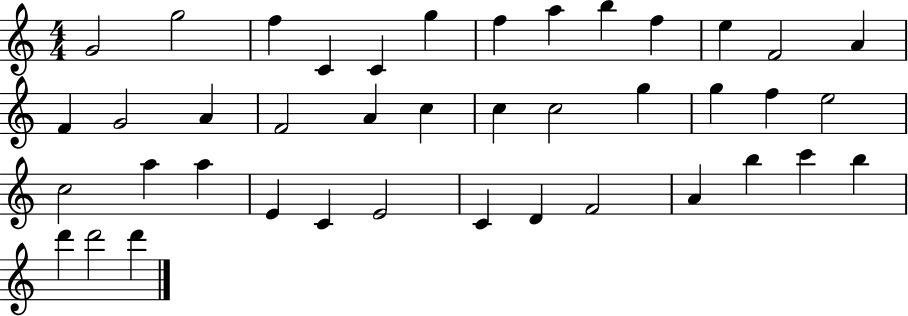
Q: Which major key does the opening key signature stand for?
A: C major